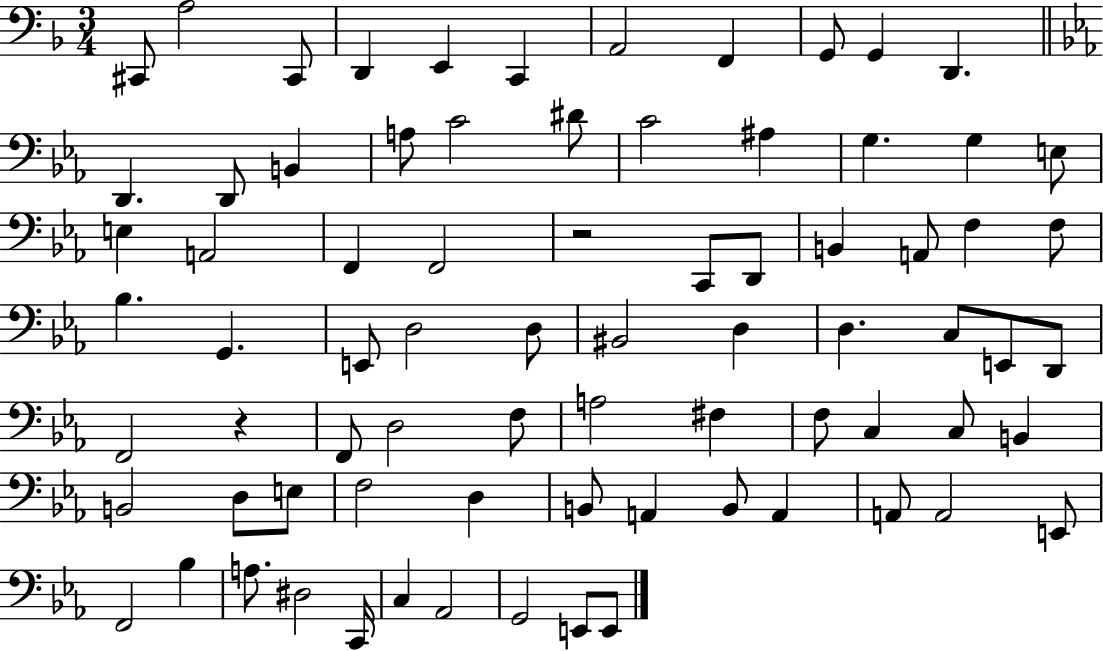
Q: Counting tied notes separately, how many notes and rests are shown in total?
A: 77